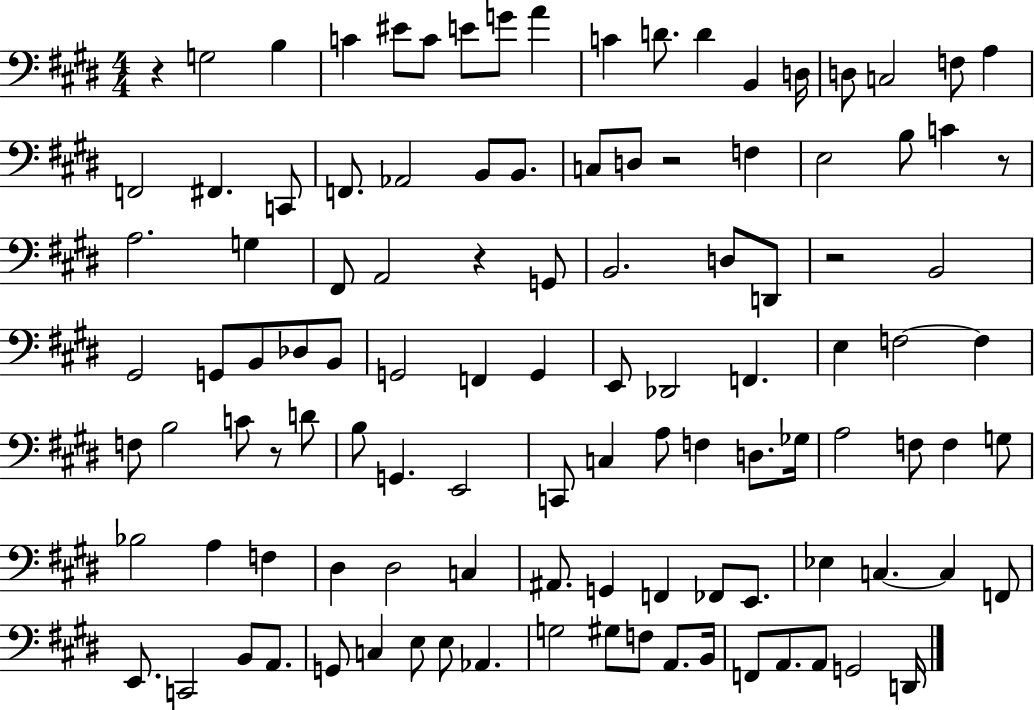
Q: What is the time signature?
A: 4/4